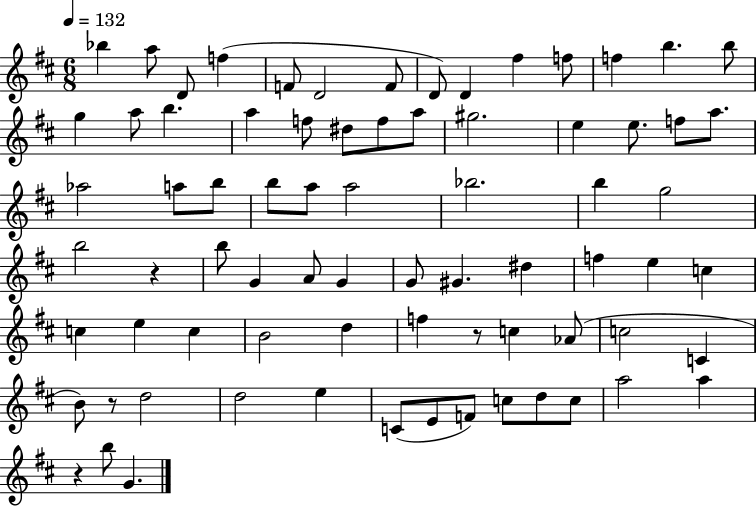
X:1
T:
M:6/8
L:1/8
Q:1/4=132
K:D
_b2 a D (=f2 | =F D4 =F | D) D2 f2 =f | =f2 b3 b |
g2 a b3 | a2 =f ^d =f a | ^g6 | e2 e3/2 =f a3/2 |
_a4 =a b | b a a4 | _b6 | b2 g4 |
b4 z2 | b G2 A G2 | G ^G3 ^d2 | =f2 e2 =c2 |
=c2 e2 =c2 | B4 d2 | =f2 z =c2 (_A | =c4 =C2 |
B) z d4 | d4 e2 | (=C E =F) =c d =c | a4 a2 |
z2 b G3 |]